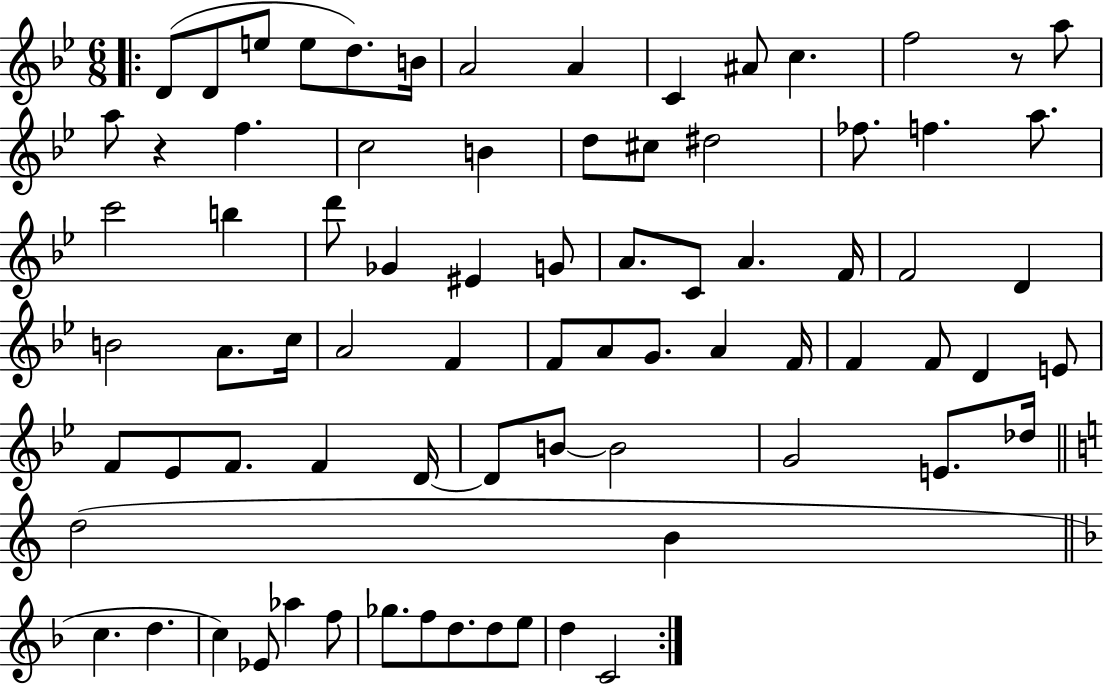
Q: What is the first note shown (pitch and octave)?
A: D4